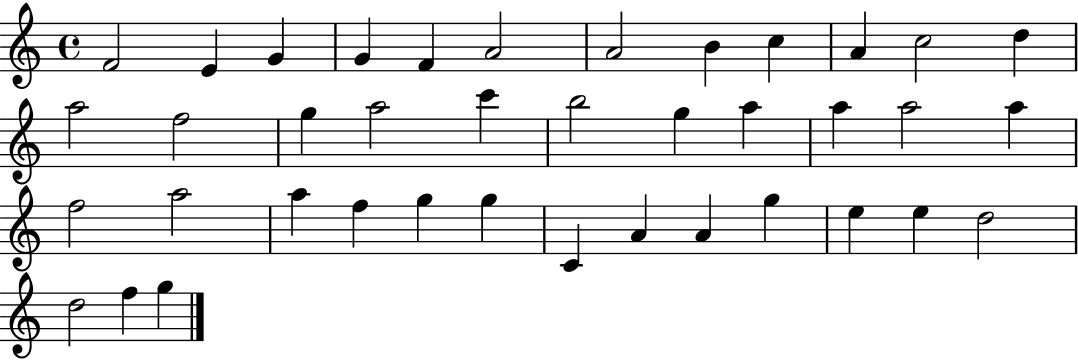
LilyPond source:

{
  \clef treble
  \time 4/4
  \defaultTimeSignature
  \key c \major
  f'2 e'4 g'4 | g'4 f'4 a'2 | a'2 b'4 c''4 | a'4 c''2 d''4 | \break a''2 f''2 | g''4 a''2 c'''4 | b''2 g''4 a''4 | a''4 a''2 a''4 | \break f''2 a''2 | a''4 f''4 g''4 g''4 | c'4 a'4 a'4 g''4 | e''4 e''4 d''2 | \break d''2 f''4 g''4 | \bar "|."
}